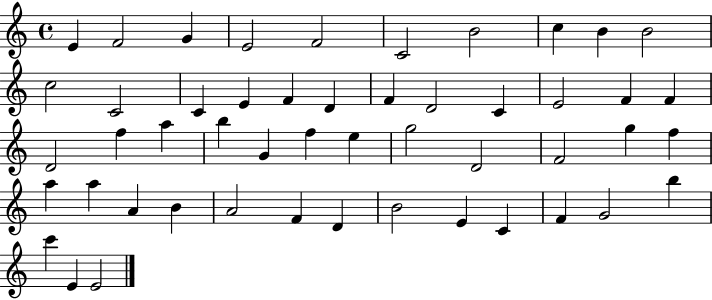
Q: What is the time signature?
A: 4/4